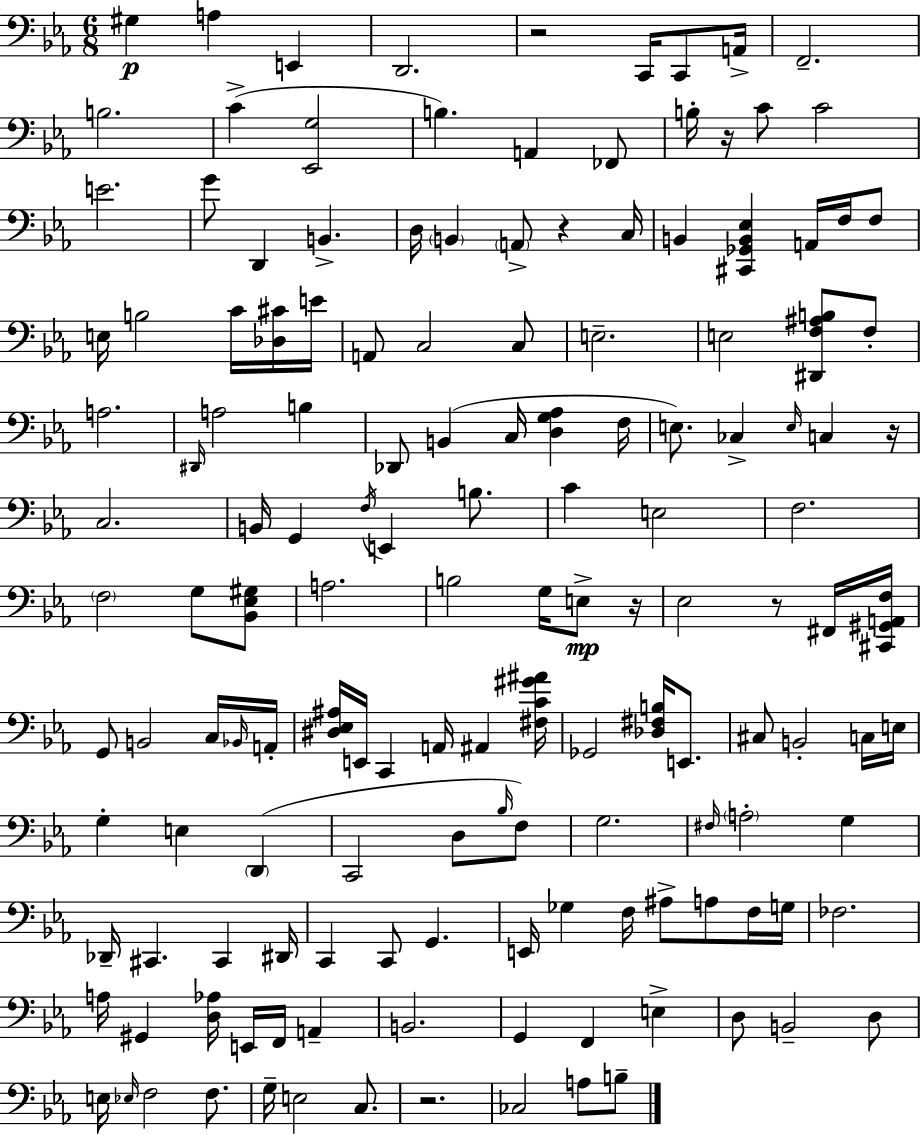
G#3/q A3/q E2/q D2/h. R/h C2/s C2/e A2/s F2/h. B3/h. C4/q [Eb2,G3]/h B3/q. A2/q Fb2/e B3/s R/s C4/e C4/h E4/h. G4/e D2/q B2/q. D3/s B2/q A2/e R/q C3/s B2/q [C#2,Gb2,B2,Eb3]/q A2/s F3/s F3/e E3/s B3/h C4/s [Db3,C#4]/s E4/s A2/e C3/h C3/e E3/h. E3/h [D#2,F3,A#3,B3]/e F3/e A3/h. {D#2/s} A3/h B3/q Db2/e B2/q C3/s [D3,G3,Ab3]/q F3/s E3/e. Cb3/q {E3/s} C3/q R/s C3/h. B2/s G2/q {F3/s} E2/q B3/e. C4/q E3/h F3/h. F3/h G3/e [Bb2,Eb3,G#3]/e A3/h. B3/h G3/s E3/e R/s Eb3/h R/e F#2/s [C#2,G#2,A2,F3]/s G2/e B2/h C3/s {Bb2/s} A2/s [D#3,Eb3,A#3]/s E2/s C2/q A2/s A#2/q [F#3,C4,G#4,A#4]/s Gb2/h [Db3,F#3,B3]/s E2/e. C#3/e B2/h C3/s E3/s G3/q E3/q D2/q C2/h D3/e {Bb3/s} F3/e G3/h. {F#3/s} A3/h G3/q Db2/s C#2/q. C#2/q D#2/s C2/q C2/e G2/q. E2/s Gb3/q F3/s A#3/e A3/e F3/s G3/s Fb3/h. A3/s G#2/q [D3,Ab3]/s E2/s F2/s A2/q B2/h. G2/q F2/q E3/q D3/e B2/h D3/e E3/s {Eb3/s} F3/h F3/e. G3/s E3/h C3/e. R/h. Cb3/h A3/e B3/e